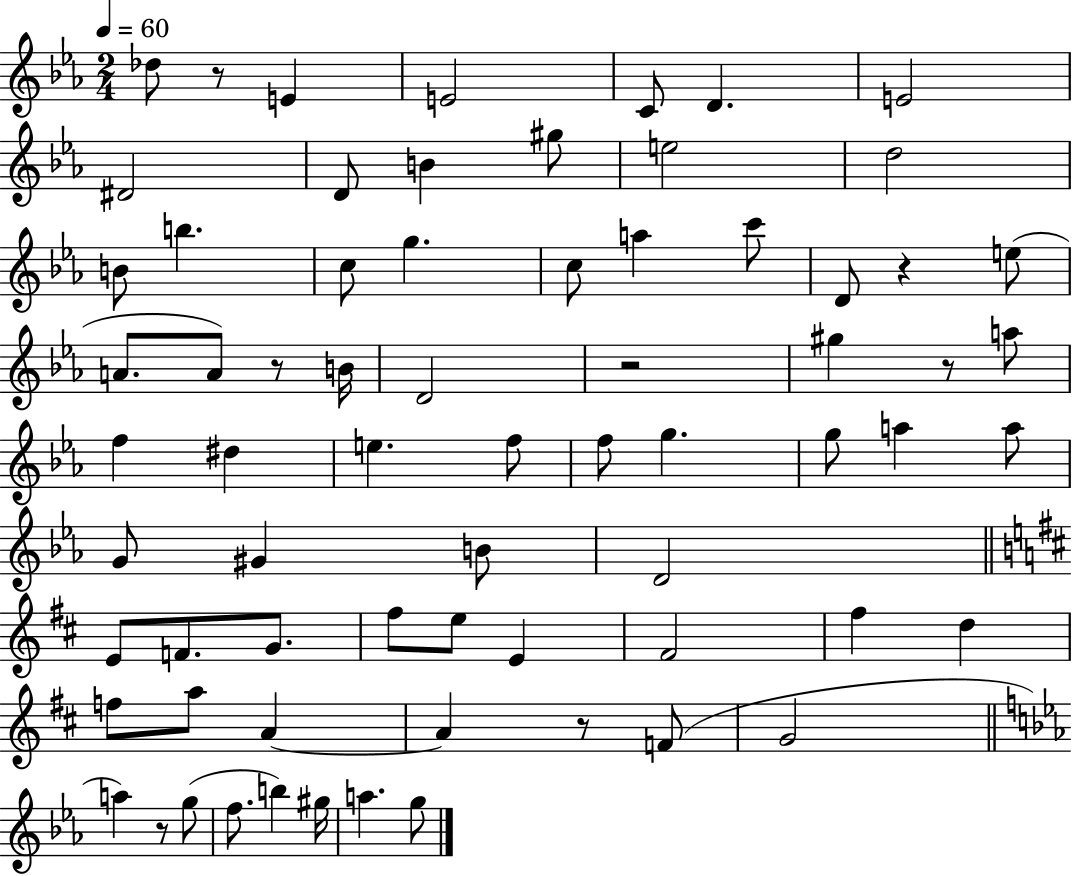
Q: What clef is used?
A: treble